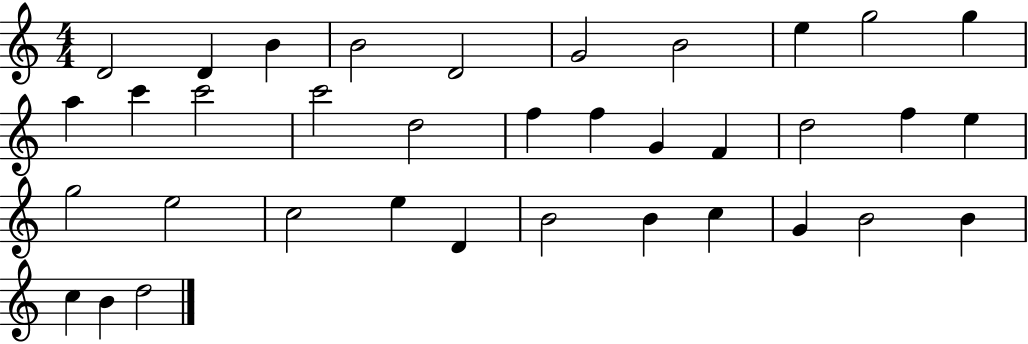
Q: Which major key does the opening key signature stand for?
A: C major